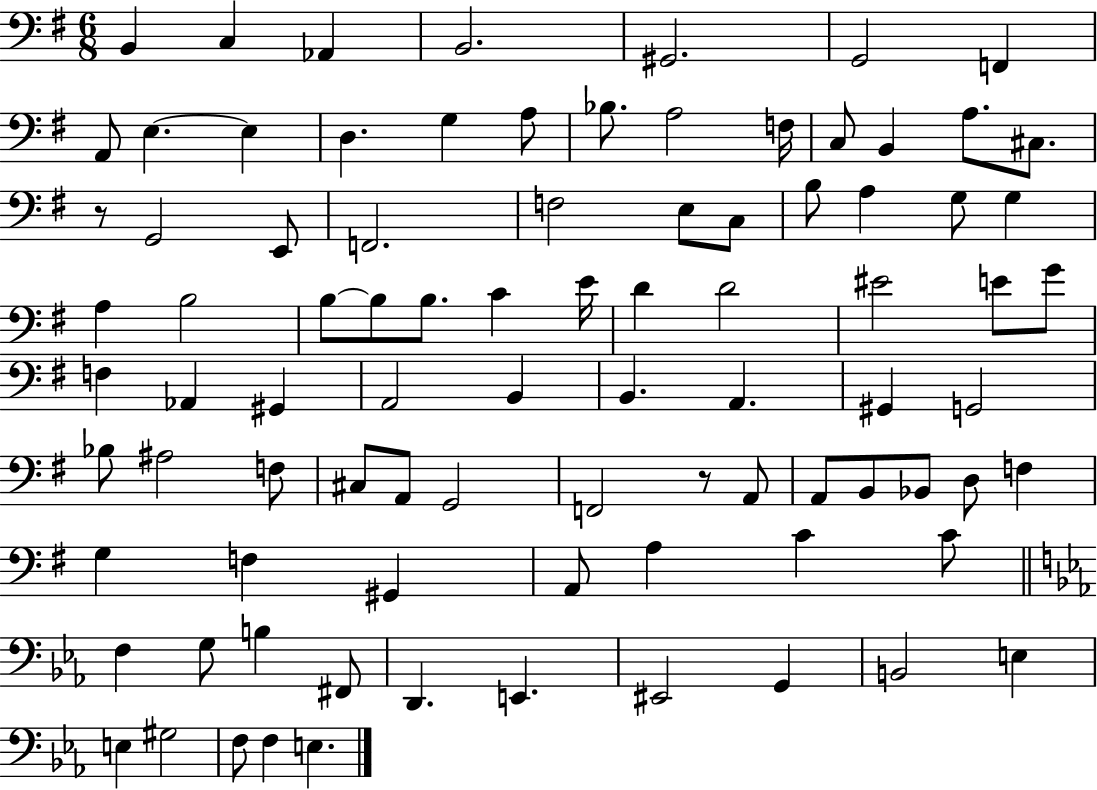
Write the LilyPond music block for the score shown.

{
  \clef bass
  \numericTimeSignature
  \time 6/8
  \key g \major
  b,4 c4 aes,4 | b,2. | gis,2. | g,2 f,4 | \break a,8 e4.~ e4 | d4. g4 a8 | bes8. a2 f16 | c8 b,4 a8. cis8. | \break r8 g,2 e,8 | f,2. | f2 e8 c8 | b8 a4 g8 g4 | \break a4 b2 | b8~ b8 b8. c'4 e'16 | d'4 d'2 | eis'2 e'8 g'8 | \break f4 aes,4 gis,4 | a,2 b,4 | b,4. a,4. | gis,4 g,2 | \break bes8 ais2 f8 | cis8 a,8 g,2 | f,2 r8 a,8 | a,8 b,8 bes,8 d8 f4 | \break g4 f4 gis,4 | a,8 a4 c'4 c'8 | \bar "||" \break \key ees \major f4 g8 b4 fis,8 | d,4. e,4. | eis,2 g,4 | b,2 e4 | \break e4 gis2 | f8 f4 e4. | \bar "|."
}